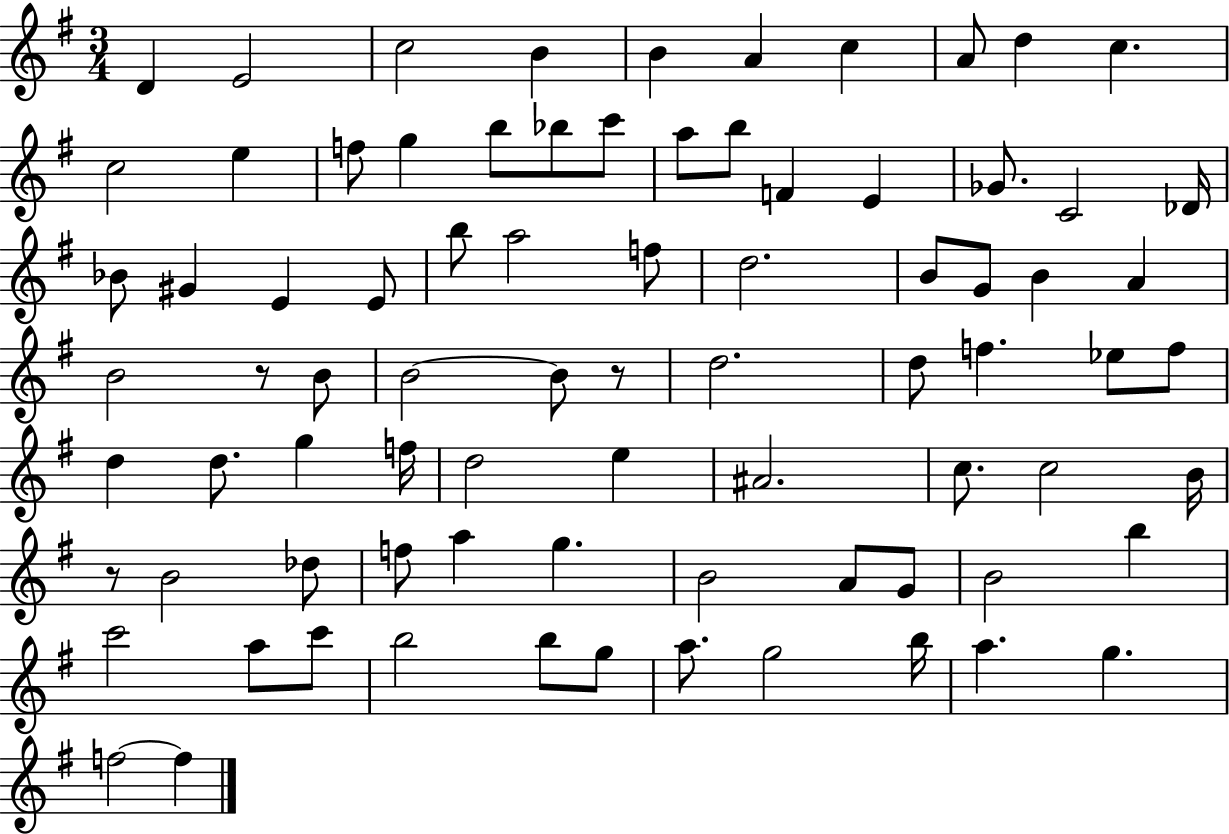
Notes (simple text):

D4/q E4/h C5/h B4/q B4/q A4/q C5/q A4/e D5/q C5/q. C5/h E5/q F5/e G5/q B5/e Bb5/e C6/e A5/e B5/e F4/q E4/q Gb4/e. C4/h Db4/s Bb4/e G#4/q E4/q E4/e B5/e A5/h F5/e D5/h. B4/e G4/e B4/q A4/q B4/h R/e B4/e B4/h B4/e R/e D5/h. D5/e F5/q. Eb5/e F5/e D5/q D5/e. G5/q F5/s D5/h E5/q A#4/h. C5/e. C5/h B4/s R/e B4/h Db5/e F5/e A5/q G5/q. B4/h A4/e G4/e B4/h B5/q C6/h A5/e C6/e B5/h B5/e G5/e A5/e. G5/h B5/s A5/q. G5/q. F5/h F5/q